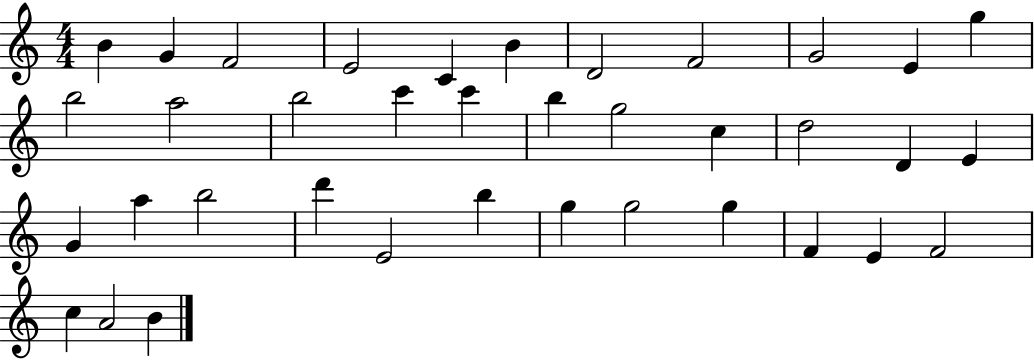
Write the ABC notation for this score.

X:1
T:
M:4/4
L:1/8
K:C
B2 G2 F4 | E4 C2 B2 | D4 F4 | G4 E2 g2 |
b4 a4 | b4 c'2 c'2 | b2 g4 c2 | d4 D2 E2 |
G2 a2 b4 | d'2 E4 b2 | g2 g4 g2 | F2 E2 F4 |
c2 A4 B2 |]